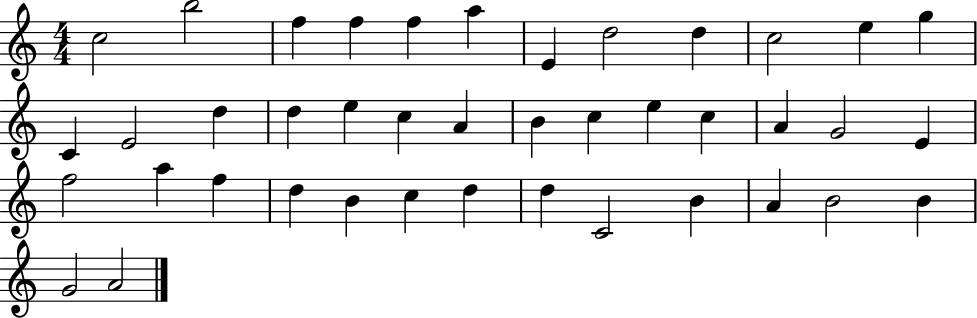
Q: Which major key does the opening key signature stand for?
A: C major